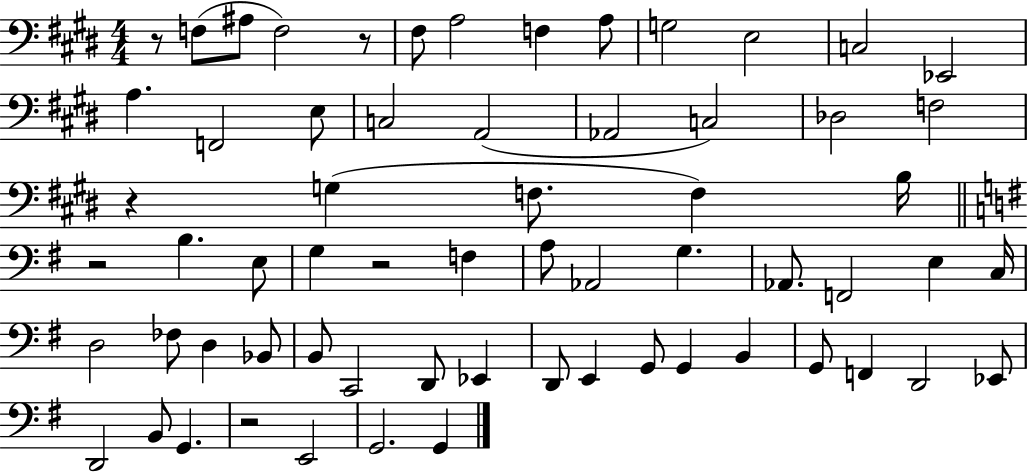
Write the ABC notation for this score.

X:1
T:
M:4/4
L:1/8
K:E clef=bass
z (=F, ^A, =F,4) z | F, A,4 =F,2 A, | =G,4 E,4 | =C,4 _E,,4 |
A,3 =F,,4 E, | =C,4 (A,,4 | _A,,4 =C,4) | _D,4 =F,4 |
z2 (=G,2 =F,3/2 =F,2) B,/2 ||
K:Em clef=bass
z4 B,3 E, | G,2 z4 =F,2 | A, _A,,4 G,3 | _A,,3/2 =F,,4 E,2 C,/2 |
D,4 _F, D,2 _B,, | B,, C,,4 D,, _E,,2 | D,, E,,2 G,, G,,2 B,,2 | G,, =F,,2 D,,4 _E,, |
D,,4 B,, G,,3 | z4 E,,4 | G,,6 G,,2 |]